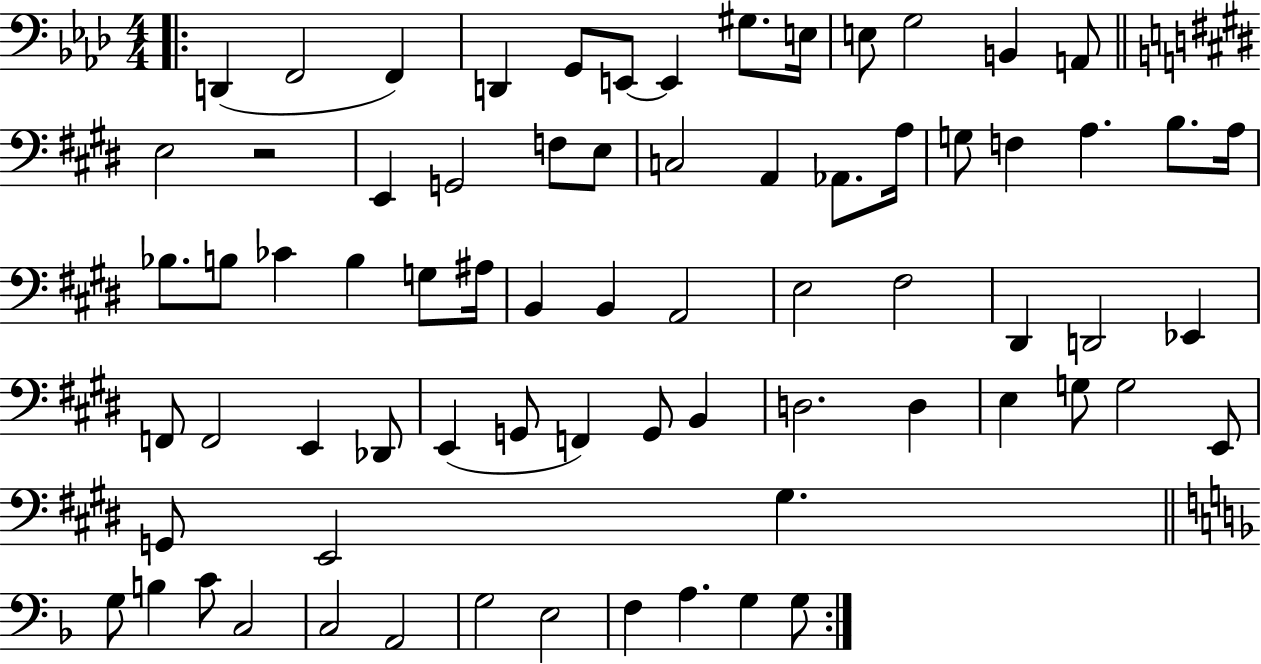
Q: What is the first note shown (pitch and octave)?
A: D2